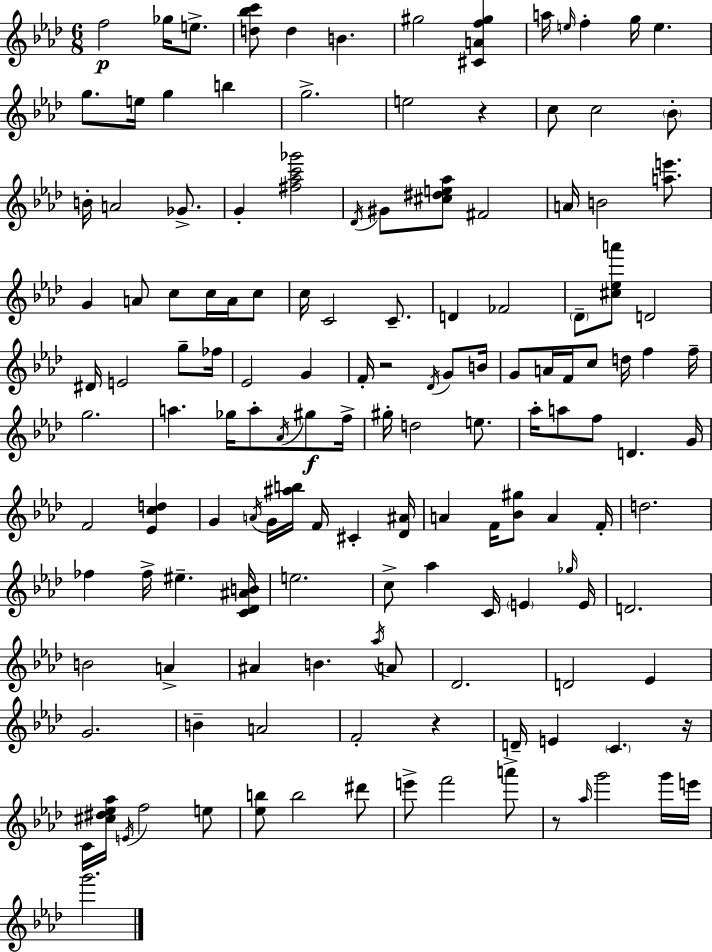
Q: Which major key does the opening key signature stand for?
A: Ab major